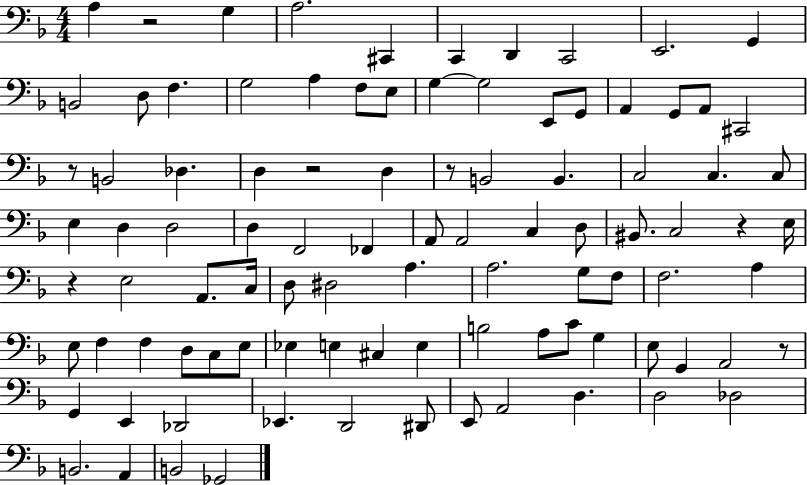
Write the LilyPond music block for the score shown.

{
  \clef bass
  \numericTimeSignature
  \time 4/4
  \key f \major
  a4 r2 g4 | a2. cis,4 | c,4 d,4 c,2 | e,2. g,4 | \break b,2 d8 f4. | g2 a4 f8 e8 | g4~ g2 e,8 g,8 | a,4 g,8 a,8 cis,2 | \break r8 b,2 des4. | d4 r2 d4 | r8 b,2 b,4. | c2 c4. c8 | \break e4 d4 d2 | d4 f,2 fes,4 | a,8 a,2 c4 d8 | bis,8. c2 r4 e16 | \break r4 e2 a,8. c16 | d8 dis2 a4. | a2. g8 f8 | f2. a4 | \break e8 f4 f4 d8 c8 e8 | ees4 e4 cis4 e4 | b2 a8 c'8 g4 | e8 g,4 a,2 r8 | \break g,4 e,4 des,2 | ees,4. d,2 dis,8 | e,8 a,2 d4. | d2 des2 | \break b,2. a,4 | b,2 ges,2 | \bar "|."
}